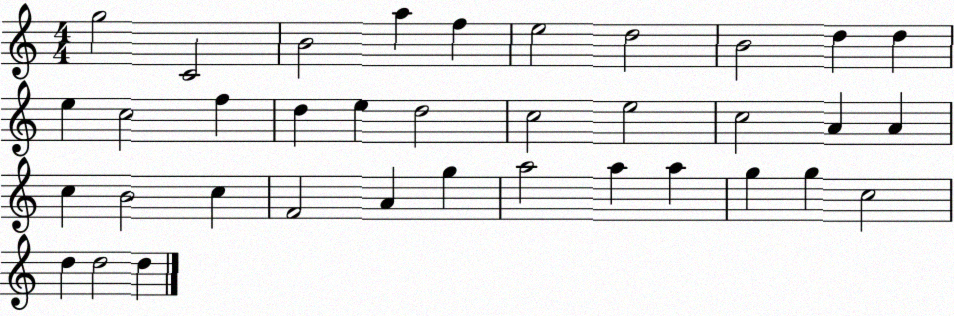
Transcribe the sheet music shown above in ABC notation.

X:1
T:
M:4/4
L:1/8
K:C
g4 C4 | B4 a2 f2 | e4 d4 | B4 d2 d2 |
e2 c4 f2 | d2 e2 d4 | c4 e4 | c4 A2 A2 |
c2 B4 c2 | F4 A2 g2 | a4 a2 a2 | g2 g2 c4 |
d2 d4 d2 |]